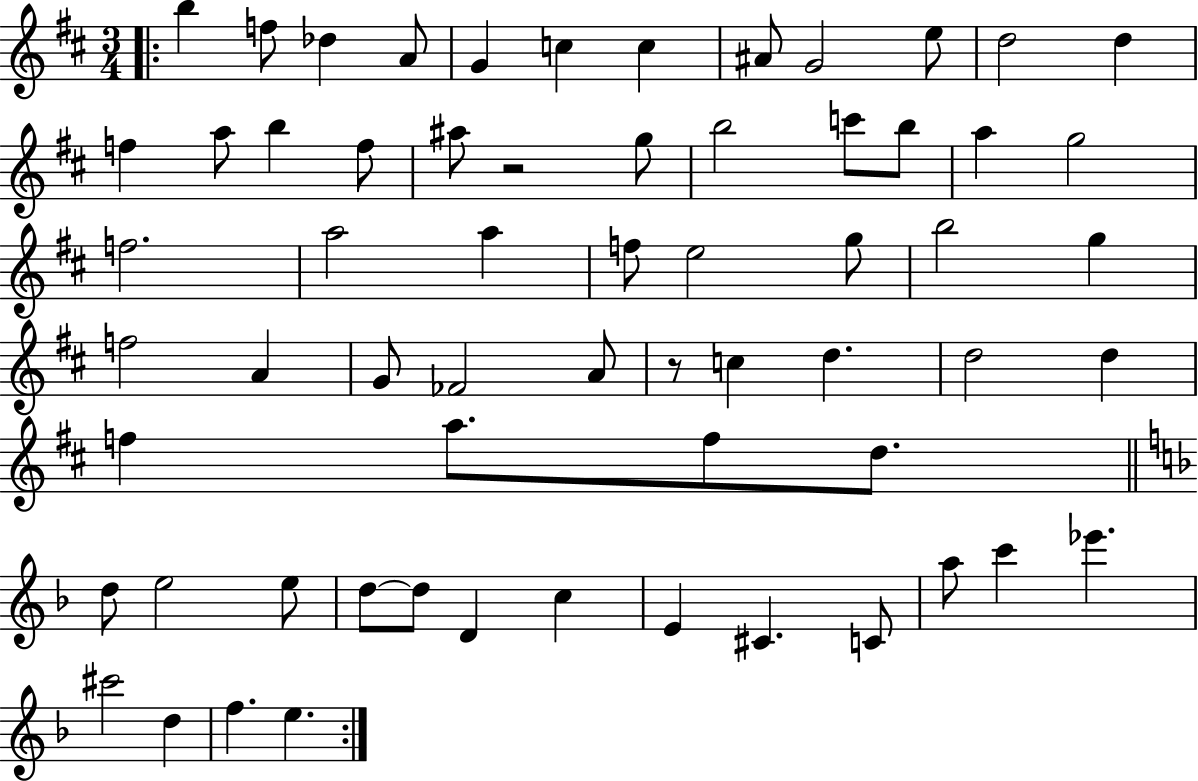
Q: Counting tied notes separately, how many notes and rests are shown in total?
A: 63